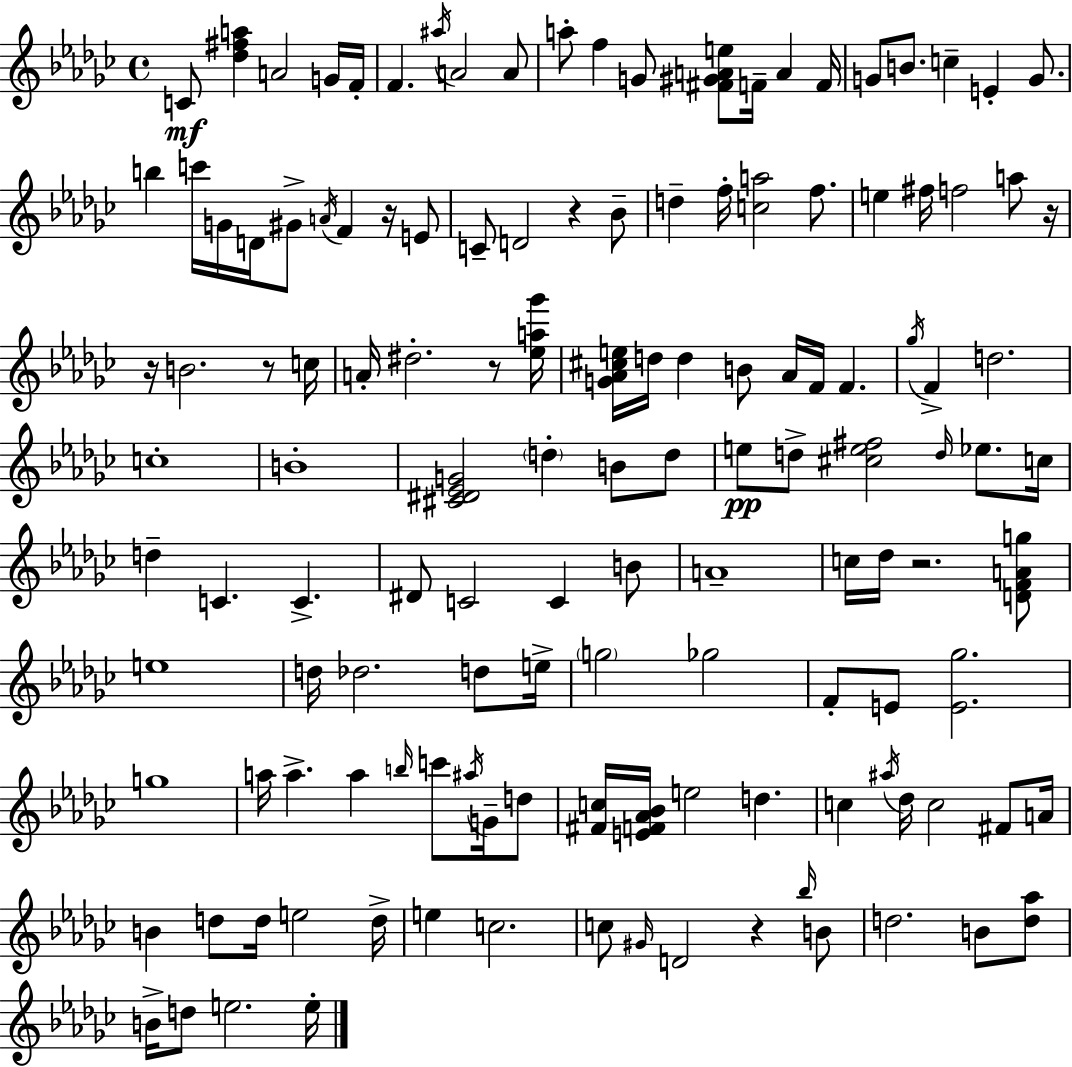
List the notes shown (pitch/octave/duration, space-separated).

C4/e [Db5,F#5,A5]/q A4/h G4/s F4/s F4/q. {A#5/s} A4/h A4/e A5/e F5/q G4/e [F#4,G#4,A4,E5]/e F4/s A4/q F4/s G4/e B4/e. C5/q E4/q G4/e. B5/q C6/s G4/s D4/s G#4/e {A4/s} F4/q R/s E4/e C4/e D4/h R/q Bb4/e D5/q F5/s [C5,A5]/h F5/e. E5/q F#5/s F5/h A5/e R/s R/s B4/h. R/e C5/s A4/s D#5/h. R/e [Eb5,A5,Gb6]/s [G4,Ab4,C#5,E5]/s D5/s D5/q B4/e Ab4/s F4/s F4/q. {Gb5/s} F4/q D5/h. C5/w B4/w [C#4,D#4,Eb4,G4]/h D5/q B4/e D5/e E5/e D5/e [C#5,E5,F#5]/h {D5/s} Eb5/e. C5/s D5/q C4/q. C4/q. D#4/e C4/h C4/q B4/e A4/w C5/s Db5/s R/h. [D4,F4,A4,G5]/e E5/w D5/s Db5/h. D5/e E5/s G5/h Gb5/h F4/e E4/e [E4,Gb5]/h. G5/w A5/s A5/q. A5/q {B5/s} C6/e {A#5/s} G4/s D5/e [F#4,C5]/s [E4,F4,Ab4,Bb4]/s E5/h D5/q. C5/q {A#5/s} Db5/s C5/h F#4/e A4/s B4/q D5/e D5/s E5/h D5/s E5/q C5/h. C5/e {G#4/s} D4/h R/q {Bb5/s} B4/e D5/h. B4/e [D5,Ab5]/e B4/s D5/e E5/h. E5/s